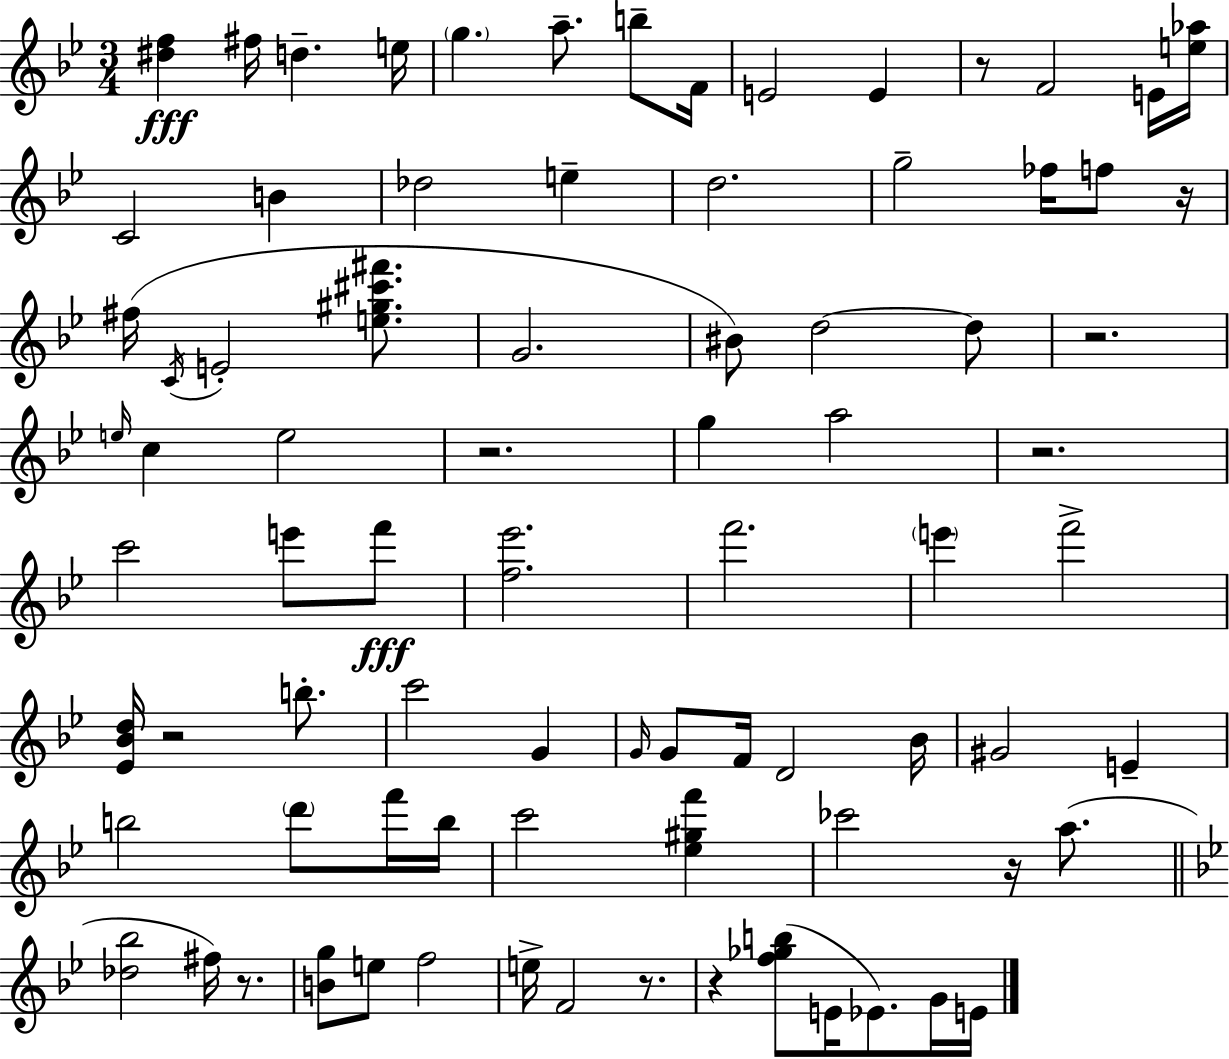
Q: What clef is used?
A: treble